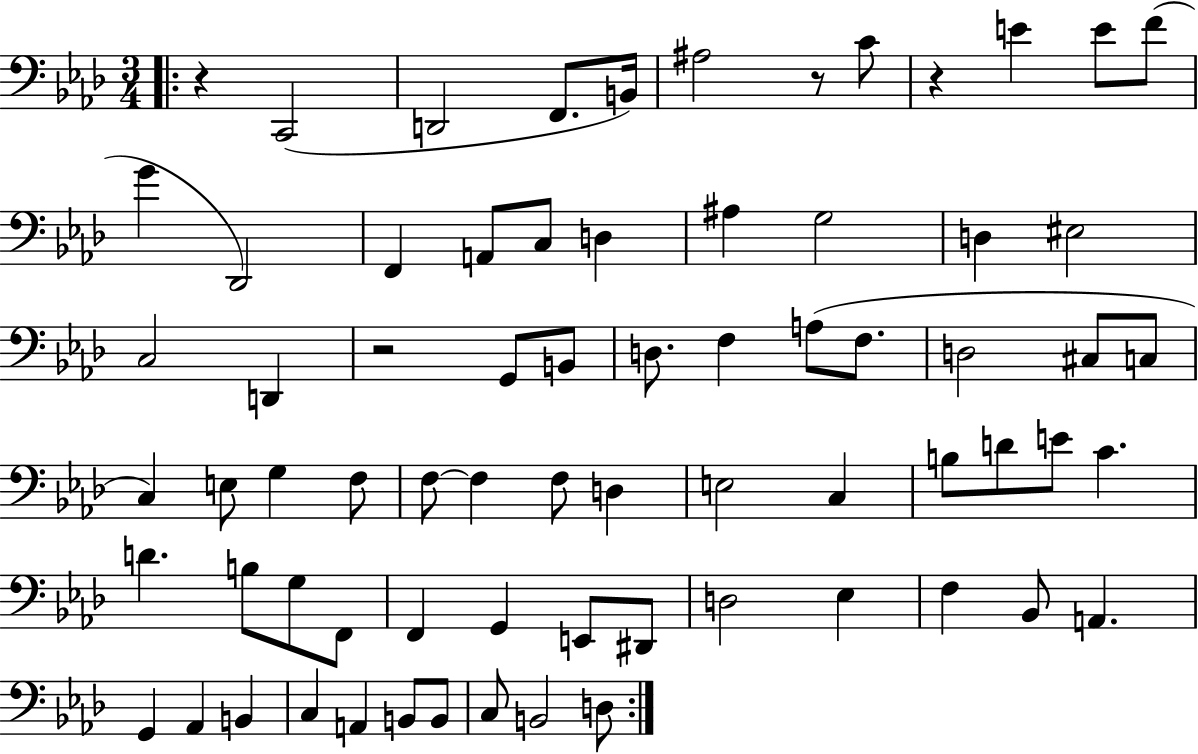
{
  \clef bass
  \numericTimeSignature
  \time 3/4
  \key aes \major
  \repeat volta 2 { \bar ".|:" r4 c,2( | d,2 f,8. b,16) | ais2 r8 c'8 | r4 e'4 e'8 f'8( | \break g'4 des,2) | f,4 a,8 c8 d4 | ais4 g2 | d4 eis2 | \break c2 d,4 | r2 g,8 b,8 | d8. f4 a8( f8. | d2 cis8 c8 | \break c4) e8 g4 f8 | f8~ f4 f8 d4 | e2 c4 | b8 d'8 e'8 c'4. | \break d'4. b8 g8 f,8 | f,4 g,4 e,8 dis,8 | d2 ees4 | f4 bes,8 a,4. | \break g,4 aes,4 b,4 | c4 a,4 b,8 b,8 | c8 b,2 d8 | }
}